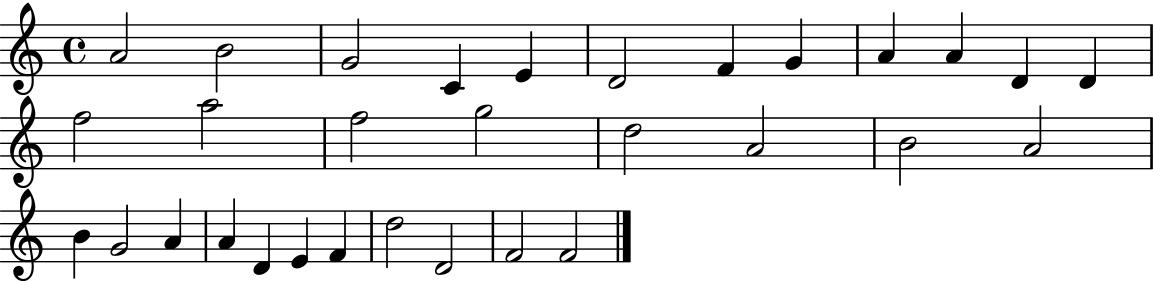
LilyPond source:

{
  \clef treble
  \time 4/4
  \defaultTimeSignature
  \key c \major
  a'2 b'2 | g'2 c'4 e'4 | d'2 f'4 g'4 | a'4 a'4 d'4 d'4 | \break f''2 a''2 | f''2 g''2 | d''2 a'2 | b'2 a'2 | \break b'4 g'2 a'4 | a'4 d'4 e'4 f'4 | d''2 d'2 | f'2 f'2 | \break \bar "|."
}